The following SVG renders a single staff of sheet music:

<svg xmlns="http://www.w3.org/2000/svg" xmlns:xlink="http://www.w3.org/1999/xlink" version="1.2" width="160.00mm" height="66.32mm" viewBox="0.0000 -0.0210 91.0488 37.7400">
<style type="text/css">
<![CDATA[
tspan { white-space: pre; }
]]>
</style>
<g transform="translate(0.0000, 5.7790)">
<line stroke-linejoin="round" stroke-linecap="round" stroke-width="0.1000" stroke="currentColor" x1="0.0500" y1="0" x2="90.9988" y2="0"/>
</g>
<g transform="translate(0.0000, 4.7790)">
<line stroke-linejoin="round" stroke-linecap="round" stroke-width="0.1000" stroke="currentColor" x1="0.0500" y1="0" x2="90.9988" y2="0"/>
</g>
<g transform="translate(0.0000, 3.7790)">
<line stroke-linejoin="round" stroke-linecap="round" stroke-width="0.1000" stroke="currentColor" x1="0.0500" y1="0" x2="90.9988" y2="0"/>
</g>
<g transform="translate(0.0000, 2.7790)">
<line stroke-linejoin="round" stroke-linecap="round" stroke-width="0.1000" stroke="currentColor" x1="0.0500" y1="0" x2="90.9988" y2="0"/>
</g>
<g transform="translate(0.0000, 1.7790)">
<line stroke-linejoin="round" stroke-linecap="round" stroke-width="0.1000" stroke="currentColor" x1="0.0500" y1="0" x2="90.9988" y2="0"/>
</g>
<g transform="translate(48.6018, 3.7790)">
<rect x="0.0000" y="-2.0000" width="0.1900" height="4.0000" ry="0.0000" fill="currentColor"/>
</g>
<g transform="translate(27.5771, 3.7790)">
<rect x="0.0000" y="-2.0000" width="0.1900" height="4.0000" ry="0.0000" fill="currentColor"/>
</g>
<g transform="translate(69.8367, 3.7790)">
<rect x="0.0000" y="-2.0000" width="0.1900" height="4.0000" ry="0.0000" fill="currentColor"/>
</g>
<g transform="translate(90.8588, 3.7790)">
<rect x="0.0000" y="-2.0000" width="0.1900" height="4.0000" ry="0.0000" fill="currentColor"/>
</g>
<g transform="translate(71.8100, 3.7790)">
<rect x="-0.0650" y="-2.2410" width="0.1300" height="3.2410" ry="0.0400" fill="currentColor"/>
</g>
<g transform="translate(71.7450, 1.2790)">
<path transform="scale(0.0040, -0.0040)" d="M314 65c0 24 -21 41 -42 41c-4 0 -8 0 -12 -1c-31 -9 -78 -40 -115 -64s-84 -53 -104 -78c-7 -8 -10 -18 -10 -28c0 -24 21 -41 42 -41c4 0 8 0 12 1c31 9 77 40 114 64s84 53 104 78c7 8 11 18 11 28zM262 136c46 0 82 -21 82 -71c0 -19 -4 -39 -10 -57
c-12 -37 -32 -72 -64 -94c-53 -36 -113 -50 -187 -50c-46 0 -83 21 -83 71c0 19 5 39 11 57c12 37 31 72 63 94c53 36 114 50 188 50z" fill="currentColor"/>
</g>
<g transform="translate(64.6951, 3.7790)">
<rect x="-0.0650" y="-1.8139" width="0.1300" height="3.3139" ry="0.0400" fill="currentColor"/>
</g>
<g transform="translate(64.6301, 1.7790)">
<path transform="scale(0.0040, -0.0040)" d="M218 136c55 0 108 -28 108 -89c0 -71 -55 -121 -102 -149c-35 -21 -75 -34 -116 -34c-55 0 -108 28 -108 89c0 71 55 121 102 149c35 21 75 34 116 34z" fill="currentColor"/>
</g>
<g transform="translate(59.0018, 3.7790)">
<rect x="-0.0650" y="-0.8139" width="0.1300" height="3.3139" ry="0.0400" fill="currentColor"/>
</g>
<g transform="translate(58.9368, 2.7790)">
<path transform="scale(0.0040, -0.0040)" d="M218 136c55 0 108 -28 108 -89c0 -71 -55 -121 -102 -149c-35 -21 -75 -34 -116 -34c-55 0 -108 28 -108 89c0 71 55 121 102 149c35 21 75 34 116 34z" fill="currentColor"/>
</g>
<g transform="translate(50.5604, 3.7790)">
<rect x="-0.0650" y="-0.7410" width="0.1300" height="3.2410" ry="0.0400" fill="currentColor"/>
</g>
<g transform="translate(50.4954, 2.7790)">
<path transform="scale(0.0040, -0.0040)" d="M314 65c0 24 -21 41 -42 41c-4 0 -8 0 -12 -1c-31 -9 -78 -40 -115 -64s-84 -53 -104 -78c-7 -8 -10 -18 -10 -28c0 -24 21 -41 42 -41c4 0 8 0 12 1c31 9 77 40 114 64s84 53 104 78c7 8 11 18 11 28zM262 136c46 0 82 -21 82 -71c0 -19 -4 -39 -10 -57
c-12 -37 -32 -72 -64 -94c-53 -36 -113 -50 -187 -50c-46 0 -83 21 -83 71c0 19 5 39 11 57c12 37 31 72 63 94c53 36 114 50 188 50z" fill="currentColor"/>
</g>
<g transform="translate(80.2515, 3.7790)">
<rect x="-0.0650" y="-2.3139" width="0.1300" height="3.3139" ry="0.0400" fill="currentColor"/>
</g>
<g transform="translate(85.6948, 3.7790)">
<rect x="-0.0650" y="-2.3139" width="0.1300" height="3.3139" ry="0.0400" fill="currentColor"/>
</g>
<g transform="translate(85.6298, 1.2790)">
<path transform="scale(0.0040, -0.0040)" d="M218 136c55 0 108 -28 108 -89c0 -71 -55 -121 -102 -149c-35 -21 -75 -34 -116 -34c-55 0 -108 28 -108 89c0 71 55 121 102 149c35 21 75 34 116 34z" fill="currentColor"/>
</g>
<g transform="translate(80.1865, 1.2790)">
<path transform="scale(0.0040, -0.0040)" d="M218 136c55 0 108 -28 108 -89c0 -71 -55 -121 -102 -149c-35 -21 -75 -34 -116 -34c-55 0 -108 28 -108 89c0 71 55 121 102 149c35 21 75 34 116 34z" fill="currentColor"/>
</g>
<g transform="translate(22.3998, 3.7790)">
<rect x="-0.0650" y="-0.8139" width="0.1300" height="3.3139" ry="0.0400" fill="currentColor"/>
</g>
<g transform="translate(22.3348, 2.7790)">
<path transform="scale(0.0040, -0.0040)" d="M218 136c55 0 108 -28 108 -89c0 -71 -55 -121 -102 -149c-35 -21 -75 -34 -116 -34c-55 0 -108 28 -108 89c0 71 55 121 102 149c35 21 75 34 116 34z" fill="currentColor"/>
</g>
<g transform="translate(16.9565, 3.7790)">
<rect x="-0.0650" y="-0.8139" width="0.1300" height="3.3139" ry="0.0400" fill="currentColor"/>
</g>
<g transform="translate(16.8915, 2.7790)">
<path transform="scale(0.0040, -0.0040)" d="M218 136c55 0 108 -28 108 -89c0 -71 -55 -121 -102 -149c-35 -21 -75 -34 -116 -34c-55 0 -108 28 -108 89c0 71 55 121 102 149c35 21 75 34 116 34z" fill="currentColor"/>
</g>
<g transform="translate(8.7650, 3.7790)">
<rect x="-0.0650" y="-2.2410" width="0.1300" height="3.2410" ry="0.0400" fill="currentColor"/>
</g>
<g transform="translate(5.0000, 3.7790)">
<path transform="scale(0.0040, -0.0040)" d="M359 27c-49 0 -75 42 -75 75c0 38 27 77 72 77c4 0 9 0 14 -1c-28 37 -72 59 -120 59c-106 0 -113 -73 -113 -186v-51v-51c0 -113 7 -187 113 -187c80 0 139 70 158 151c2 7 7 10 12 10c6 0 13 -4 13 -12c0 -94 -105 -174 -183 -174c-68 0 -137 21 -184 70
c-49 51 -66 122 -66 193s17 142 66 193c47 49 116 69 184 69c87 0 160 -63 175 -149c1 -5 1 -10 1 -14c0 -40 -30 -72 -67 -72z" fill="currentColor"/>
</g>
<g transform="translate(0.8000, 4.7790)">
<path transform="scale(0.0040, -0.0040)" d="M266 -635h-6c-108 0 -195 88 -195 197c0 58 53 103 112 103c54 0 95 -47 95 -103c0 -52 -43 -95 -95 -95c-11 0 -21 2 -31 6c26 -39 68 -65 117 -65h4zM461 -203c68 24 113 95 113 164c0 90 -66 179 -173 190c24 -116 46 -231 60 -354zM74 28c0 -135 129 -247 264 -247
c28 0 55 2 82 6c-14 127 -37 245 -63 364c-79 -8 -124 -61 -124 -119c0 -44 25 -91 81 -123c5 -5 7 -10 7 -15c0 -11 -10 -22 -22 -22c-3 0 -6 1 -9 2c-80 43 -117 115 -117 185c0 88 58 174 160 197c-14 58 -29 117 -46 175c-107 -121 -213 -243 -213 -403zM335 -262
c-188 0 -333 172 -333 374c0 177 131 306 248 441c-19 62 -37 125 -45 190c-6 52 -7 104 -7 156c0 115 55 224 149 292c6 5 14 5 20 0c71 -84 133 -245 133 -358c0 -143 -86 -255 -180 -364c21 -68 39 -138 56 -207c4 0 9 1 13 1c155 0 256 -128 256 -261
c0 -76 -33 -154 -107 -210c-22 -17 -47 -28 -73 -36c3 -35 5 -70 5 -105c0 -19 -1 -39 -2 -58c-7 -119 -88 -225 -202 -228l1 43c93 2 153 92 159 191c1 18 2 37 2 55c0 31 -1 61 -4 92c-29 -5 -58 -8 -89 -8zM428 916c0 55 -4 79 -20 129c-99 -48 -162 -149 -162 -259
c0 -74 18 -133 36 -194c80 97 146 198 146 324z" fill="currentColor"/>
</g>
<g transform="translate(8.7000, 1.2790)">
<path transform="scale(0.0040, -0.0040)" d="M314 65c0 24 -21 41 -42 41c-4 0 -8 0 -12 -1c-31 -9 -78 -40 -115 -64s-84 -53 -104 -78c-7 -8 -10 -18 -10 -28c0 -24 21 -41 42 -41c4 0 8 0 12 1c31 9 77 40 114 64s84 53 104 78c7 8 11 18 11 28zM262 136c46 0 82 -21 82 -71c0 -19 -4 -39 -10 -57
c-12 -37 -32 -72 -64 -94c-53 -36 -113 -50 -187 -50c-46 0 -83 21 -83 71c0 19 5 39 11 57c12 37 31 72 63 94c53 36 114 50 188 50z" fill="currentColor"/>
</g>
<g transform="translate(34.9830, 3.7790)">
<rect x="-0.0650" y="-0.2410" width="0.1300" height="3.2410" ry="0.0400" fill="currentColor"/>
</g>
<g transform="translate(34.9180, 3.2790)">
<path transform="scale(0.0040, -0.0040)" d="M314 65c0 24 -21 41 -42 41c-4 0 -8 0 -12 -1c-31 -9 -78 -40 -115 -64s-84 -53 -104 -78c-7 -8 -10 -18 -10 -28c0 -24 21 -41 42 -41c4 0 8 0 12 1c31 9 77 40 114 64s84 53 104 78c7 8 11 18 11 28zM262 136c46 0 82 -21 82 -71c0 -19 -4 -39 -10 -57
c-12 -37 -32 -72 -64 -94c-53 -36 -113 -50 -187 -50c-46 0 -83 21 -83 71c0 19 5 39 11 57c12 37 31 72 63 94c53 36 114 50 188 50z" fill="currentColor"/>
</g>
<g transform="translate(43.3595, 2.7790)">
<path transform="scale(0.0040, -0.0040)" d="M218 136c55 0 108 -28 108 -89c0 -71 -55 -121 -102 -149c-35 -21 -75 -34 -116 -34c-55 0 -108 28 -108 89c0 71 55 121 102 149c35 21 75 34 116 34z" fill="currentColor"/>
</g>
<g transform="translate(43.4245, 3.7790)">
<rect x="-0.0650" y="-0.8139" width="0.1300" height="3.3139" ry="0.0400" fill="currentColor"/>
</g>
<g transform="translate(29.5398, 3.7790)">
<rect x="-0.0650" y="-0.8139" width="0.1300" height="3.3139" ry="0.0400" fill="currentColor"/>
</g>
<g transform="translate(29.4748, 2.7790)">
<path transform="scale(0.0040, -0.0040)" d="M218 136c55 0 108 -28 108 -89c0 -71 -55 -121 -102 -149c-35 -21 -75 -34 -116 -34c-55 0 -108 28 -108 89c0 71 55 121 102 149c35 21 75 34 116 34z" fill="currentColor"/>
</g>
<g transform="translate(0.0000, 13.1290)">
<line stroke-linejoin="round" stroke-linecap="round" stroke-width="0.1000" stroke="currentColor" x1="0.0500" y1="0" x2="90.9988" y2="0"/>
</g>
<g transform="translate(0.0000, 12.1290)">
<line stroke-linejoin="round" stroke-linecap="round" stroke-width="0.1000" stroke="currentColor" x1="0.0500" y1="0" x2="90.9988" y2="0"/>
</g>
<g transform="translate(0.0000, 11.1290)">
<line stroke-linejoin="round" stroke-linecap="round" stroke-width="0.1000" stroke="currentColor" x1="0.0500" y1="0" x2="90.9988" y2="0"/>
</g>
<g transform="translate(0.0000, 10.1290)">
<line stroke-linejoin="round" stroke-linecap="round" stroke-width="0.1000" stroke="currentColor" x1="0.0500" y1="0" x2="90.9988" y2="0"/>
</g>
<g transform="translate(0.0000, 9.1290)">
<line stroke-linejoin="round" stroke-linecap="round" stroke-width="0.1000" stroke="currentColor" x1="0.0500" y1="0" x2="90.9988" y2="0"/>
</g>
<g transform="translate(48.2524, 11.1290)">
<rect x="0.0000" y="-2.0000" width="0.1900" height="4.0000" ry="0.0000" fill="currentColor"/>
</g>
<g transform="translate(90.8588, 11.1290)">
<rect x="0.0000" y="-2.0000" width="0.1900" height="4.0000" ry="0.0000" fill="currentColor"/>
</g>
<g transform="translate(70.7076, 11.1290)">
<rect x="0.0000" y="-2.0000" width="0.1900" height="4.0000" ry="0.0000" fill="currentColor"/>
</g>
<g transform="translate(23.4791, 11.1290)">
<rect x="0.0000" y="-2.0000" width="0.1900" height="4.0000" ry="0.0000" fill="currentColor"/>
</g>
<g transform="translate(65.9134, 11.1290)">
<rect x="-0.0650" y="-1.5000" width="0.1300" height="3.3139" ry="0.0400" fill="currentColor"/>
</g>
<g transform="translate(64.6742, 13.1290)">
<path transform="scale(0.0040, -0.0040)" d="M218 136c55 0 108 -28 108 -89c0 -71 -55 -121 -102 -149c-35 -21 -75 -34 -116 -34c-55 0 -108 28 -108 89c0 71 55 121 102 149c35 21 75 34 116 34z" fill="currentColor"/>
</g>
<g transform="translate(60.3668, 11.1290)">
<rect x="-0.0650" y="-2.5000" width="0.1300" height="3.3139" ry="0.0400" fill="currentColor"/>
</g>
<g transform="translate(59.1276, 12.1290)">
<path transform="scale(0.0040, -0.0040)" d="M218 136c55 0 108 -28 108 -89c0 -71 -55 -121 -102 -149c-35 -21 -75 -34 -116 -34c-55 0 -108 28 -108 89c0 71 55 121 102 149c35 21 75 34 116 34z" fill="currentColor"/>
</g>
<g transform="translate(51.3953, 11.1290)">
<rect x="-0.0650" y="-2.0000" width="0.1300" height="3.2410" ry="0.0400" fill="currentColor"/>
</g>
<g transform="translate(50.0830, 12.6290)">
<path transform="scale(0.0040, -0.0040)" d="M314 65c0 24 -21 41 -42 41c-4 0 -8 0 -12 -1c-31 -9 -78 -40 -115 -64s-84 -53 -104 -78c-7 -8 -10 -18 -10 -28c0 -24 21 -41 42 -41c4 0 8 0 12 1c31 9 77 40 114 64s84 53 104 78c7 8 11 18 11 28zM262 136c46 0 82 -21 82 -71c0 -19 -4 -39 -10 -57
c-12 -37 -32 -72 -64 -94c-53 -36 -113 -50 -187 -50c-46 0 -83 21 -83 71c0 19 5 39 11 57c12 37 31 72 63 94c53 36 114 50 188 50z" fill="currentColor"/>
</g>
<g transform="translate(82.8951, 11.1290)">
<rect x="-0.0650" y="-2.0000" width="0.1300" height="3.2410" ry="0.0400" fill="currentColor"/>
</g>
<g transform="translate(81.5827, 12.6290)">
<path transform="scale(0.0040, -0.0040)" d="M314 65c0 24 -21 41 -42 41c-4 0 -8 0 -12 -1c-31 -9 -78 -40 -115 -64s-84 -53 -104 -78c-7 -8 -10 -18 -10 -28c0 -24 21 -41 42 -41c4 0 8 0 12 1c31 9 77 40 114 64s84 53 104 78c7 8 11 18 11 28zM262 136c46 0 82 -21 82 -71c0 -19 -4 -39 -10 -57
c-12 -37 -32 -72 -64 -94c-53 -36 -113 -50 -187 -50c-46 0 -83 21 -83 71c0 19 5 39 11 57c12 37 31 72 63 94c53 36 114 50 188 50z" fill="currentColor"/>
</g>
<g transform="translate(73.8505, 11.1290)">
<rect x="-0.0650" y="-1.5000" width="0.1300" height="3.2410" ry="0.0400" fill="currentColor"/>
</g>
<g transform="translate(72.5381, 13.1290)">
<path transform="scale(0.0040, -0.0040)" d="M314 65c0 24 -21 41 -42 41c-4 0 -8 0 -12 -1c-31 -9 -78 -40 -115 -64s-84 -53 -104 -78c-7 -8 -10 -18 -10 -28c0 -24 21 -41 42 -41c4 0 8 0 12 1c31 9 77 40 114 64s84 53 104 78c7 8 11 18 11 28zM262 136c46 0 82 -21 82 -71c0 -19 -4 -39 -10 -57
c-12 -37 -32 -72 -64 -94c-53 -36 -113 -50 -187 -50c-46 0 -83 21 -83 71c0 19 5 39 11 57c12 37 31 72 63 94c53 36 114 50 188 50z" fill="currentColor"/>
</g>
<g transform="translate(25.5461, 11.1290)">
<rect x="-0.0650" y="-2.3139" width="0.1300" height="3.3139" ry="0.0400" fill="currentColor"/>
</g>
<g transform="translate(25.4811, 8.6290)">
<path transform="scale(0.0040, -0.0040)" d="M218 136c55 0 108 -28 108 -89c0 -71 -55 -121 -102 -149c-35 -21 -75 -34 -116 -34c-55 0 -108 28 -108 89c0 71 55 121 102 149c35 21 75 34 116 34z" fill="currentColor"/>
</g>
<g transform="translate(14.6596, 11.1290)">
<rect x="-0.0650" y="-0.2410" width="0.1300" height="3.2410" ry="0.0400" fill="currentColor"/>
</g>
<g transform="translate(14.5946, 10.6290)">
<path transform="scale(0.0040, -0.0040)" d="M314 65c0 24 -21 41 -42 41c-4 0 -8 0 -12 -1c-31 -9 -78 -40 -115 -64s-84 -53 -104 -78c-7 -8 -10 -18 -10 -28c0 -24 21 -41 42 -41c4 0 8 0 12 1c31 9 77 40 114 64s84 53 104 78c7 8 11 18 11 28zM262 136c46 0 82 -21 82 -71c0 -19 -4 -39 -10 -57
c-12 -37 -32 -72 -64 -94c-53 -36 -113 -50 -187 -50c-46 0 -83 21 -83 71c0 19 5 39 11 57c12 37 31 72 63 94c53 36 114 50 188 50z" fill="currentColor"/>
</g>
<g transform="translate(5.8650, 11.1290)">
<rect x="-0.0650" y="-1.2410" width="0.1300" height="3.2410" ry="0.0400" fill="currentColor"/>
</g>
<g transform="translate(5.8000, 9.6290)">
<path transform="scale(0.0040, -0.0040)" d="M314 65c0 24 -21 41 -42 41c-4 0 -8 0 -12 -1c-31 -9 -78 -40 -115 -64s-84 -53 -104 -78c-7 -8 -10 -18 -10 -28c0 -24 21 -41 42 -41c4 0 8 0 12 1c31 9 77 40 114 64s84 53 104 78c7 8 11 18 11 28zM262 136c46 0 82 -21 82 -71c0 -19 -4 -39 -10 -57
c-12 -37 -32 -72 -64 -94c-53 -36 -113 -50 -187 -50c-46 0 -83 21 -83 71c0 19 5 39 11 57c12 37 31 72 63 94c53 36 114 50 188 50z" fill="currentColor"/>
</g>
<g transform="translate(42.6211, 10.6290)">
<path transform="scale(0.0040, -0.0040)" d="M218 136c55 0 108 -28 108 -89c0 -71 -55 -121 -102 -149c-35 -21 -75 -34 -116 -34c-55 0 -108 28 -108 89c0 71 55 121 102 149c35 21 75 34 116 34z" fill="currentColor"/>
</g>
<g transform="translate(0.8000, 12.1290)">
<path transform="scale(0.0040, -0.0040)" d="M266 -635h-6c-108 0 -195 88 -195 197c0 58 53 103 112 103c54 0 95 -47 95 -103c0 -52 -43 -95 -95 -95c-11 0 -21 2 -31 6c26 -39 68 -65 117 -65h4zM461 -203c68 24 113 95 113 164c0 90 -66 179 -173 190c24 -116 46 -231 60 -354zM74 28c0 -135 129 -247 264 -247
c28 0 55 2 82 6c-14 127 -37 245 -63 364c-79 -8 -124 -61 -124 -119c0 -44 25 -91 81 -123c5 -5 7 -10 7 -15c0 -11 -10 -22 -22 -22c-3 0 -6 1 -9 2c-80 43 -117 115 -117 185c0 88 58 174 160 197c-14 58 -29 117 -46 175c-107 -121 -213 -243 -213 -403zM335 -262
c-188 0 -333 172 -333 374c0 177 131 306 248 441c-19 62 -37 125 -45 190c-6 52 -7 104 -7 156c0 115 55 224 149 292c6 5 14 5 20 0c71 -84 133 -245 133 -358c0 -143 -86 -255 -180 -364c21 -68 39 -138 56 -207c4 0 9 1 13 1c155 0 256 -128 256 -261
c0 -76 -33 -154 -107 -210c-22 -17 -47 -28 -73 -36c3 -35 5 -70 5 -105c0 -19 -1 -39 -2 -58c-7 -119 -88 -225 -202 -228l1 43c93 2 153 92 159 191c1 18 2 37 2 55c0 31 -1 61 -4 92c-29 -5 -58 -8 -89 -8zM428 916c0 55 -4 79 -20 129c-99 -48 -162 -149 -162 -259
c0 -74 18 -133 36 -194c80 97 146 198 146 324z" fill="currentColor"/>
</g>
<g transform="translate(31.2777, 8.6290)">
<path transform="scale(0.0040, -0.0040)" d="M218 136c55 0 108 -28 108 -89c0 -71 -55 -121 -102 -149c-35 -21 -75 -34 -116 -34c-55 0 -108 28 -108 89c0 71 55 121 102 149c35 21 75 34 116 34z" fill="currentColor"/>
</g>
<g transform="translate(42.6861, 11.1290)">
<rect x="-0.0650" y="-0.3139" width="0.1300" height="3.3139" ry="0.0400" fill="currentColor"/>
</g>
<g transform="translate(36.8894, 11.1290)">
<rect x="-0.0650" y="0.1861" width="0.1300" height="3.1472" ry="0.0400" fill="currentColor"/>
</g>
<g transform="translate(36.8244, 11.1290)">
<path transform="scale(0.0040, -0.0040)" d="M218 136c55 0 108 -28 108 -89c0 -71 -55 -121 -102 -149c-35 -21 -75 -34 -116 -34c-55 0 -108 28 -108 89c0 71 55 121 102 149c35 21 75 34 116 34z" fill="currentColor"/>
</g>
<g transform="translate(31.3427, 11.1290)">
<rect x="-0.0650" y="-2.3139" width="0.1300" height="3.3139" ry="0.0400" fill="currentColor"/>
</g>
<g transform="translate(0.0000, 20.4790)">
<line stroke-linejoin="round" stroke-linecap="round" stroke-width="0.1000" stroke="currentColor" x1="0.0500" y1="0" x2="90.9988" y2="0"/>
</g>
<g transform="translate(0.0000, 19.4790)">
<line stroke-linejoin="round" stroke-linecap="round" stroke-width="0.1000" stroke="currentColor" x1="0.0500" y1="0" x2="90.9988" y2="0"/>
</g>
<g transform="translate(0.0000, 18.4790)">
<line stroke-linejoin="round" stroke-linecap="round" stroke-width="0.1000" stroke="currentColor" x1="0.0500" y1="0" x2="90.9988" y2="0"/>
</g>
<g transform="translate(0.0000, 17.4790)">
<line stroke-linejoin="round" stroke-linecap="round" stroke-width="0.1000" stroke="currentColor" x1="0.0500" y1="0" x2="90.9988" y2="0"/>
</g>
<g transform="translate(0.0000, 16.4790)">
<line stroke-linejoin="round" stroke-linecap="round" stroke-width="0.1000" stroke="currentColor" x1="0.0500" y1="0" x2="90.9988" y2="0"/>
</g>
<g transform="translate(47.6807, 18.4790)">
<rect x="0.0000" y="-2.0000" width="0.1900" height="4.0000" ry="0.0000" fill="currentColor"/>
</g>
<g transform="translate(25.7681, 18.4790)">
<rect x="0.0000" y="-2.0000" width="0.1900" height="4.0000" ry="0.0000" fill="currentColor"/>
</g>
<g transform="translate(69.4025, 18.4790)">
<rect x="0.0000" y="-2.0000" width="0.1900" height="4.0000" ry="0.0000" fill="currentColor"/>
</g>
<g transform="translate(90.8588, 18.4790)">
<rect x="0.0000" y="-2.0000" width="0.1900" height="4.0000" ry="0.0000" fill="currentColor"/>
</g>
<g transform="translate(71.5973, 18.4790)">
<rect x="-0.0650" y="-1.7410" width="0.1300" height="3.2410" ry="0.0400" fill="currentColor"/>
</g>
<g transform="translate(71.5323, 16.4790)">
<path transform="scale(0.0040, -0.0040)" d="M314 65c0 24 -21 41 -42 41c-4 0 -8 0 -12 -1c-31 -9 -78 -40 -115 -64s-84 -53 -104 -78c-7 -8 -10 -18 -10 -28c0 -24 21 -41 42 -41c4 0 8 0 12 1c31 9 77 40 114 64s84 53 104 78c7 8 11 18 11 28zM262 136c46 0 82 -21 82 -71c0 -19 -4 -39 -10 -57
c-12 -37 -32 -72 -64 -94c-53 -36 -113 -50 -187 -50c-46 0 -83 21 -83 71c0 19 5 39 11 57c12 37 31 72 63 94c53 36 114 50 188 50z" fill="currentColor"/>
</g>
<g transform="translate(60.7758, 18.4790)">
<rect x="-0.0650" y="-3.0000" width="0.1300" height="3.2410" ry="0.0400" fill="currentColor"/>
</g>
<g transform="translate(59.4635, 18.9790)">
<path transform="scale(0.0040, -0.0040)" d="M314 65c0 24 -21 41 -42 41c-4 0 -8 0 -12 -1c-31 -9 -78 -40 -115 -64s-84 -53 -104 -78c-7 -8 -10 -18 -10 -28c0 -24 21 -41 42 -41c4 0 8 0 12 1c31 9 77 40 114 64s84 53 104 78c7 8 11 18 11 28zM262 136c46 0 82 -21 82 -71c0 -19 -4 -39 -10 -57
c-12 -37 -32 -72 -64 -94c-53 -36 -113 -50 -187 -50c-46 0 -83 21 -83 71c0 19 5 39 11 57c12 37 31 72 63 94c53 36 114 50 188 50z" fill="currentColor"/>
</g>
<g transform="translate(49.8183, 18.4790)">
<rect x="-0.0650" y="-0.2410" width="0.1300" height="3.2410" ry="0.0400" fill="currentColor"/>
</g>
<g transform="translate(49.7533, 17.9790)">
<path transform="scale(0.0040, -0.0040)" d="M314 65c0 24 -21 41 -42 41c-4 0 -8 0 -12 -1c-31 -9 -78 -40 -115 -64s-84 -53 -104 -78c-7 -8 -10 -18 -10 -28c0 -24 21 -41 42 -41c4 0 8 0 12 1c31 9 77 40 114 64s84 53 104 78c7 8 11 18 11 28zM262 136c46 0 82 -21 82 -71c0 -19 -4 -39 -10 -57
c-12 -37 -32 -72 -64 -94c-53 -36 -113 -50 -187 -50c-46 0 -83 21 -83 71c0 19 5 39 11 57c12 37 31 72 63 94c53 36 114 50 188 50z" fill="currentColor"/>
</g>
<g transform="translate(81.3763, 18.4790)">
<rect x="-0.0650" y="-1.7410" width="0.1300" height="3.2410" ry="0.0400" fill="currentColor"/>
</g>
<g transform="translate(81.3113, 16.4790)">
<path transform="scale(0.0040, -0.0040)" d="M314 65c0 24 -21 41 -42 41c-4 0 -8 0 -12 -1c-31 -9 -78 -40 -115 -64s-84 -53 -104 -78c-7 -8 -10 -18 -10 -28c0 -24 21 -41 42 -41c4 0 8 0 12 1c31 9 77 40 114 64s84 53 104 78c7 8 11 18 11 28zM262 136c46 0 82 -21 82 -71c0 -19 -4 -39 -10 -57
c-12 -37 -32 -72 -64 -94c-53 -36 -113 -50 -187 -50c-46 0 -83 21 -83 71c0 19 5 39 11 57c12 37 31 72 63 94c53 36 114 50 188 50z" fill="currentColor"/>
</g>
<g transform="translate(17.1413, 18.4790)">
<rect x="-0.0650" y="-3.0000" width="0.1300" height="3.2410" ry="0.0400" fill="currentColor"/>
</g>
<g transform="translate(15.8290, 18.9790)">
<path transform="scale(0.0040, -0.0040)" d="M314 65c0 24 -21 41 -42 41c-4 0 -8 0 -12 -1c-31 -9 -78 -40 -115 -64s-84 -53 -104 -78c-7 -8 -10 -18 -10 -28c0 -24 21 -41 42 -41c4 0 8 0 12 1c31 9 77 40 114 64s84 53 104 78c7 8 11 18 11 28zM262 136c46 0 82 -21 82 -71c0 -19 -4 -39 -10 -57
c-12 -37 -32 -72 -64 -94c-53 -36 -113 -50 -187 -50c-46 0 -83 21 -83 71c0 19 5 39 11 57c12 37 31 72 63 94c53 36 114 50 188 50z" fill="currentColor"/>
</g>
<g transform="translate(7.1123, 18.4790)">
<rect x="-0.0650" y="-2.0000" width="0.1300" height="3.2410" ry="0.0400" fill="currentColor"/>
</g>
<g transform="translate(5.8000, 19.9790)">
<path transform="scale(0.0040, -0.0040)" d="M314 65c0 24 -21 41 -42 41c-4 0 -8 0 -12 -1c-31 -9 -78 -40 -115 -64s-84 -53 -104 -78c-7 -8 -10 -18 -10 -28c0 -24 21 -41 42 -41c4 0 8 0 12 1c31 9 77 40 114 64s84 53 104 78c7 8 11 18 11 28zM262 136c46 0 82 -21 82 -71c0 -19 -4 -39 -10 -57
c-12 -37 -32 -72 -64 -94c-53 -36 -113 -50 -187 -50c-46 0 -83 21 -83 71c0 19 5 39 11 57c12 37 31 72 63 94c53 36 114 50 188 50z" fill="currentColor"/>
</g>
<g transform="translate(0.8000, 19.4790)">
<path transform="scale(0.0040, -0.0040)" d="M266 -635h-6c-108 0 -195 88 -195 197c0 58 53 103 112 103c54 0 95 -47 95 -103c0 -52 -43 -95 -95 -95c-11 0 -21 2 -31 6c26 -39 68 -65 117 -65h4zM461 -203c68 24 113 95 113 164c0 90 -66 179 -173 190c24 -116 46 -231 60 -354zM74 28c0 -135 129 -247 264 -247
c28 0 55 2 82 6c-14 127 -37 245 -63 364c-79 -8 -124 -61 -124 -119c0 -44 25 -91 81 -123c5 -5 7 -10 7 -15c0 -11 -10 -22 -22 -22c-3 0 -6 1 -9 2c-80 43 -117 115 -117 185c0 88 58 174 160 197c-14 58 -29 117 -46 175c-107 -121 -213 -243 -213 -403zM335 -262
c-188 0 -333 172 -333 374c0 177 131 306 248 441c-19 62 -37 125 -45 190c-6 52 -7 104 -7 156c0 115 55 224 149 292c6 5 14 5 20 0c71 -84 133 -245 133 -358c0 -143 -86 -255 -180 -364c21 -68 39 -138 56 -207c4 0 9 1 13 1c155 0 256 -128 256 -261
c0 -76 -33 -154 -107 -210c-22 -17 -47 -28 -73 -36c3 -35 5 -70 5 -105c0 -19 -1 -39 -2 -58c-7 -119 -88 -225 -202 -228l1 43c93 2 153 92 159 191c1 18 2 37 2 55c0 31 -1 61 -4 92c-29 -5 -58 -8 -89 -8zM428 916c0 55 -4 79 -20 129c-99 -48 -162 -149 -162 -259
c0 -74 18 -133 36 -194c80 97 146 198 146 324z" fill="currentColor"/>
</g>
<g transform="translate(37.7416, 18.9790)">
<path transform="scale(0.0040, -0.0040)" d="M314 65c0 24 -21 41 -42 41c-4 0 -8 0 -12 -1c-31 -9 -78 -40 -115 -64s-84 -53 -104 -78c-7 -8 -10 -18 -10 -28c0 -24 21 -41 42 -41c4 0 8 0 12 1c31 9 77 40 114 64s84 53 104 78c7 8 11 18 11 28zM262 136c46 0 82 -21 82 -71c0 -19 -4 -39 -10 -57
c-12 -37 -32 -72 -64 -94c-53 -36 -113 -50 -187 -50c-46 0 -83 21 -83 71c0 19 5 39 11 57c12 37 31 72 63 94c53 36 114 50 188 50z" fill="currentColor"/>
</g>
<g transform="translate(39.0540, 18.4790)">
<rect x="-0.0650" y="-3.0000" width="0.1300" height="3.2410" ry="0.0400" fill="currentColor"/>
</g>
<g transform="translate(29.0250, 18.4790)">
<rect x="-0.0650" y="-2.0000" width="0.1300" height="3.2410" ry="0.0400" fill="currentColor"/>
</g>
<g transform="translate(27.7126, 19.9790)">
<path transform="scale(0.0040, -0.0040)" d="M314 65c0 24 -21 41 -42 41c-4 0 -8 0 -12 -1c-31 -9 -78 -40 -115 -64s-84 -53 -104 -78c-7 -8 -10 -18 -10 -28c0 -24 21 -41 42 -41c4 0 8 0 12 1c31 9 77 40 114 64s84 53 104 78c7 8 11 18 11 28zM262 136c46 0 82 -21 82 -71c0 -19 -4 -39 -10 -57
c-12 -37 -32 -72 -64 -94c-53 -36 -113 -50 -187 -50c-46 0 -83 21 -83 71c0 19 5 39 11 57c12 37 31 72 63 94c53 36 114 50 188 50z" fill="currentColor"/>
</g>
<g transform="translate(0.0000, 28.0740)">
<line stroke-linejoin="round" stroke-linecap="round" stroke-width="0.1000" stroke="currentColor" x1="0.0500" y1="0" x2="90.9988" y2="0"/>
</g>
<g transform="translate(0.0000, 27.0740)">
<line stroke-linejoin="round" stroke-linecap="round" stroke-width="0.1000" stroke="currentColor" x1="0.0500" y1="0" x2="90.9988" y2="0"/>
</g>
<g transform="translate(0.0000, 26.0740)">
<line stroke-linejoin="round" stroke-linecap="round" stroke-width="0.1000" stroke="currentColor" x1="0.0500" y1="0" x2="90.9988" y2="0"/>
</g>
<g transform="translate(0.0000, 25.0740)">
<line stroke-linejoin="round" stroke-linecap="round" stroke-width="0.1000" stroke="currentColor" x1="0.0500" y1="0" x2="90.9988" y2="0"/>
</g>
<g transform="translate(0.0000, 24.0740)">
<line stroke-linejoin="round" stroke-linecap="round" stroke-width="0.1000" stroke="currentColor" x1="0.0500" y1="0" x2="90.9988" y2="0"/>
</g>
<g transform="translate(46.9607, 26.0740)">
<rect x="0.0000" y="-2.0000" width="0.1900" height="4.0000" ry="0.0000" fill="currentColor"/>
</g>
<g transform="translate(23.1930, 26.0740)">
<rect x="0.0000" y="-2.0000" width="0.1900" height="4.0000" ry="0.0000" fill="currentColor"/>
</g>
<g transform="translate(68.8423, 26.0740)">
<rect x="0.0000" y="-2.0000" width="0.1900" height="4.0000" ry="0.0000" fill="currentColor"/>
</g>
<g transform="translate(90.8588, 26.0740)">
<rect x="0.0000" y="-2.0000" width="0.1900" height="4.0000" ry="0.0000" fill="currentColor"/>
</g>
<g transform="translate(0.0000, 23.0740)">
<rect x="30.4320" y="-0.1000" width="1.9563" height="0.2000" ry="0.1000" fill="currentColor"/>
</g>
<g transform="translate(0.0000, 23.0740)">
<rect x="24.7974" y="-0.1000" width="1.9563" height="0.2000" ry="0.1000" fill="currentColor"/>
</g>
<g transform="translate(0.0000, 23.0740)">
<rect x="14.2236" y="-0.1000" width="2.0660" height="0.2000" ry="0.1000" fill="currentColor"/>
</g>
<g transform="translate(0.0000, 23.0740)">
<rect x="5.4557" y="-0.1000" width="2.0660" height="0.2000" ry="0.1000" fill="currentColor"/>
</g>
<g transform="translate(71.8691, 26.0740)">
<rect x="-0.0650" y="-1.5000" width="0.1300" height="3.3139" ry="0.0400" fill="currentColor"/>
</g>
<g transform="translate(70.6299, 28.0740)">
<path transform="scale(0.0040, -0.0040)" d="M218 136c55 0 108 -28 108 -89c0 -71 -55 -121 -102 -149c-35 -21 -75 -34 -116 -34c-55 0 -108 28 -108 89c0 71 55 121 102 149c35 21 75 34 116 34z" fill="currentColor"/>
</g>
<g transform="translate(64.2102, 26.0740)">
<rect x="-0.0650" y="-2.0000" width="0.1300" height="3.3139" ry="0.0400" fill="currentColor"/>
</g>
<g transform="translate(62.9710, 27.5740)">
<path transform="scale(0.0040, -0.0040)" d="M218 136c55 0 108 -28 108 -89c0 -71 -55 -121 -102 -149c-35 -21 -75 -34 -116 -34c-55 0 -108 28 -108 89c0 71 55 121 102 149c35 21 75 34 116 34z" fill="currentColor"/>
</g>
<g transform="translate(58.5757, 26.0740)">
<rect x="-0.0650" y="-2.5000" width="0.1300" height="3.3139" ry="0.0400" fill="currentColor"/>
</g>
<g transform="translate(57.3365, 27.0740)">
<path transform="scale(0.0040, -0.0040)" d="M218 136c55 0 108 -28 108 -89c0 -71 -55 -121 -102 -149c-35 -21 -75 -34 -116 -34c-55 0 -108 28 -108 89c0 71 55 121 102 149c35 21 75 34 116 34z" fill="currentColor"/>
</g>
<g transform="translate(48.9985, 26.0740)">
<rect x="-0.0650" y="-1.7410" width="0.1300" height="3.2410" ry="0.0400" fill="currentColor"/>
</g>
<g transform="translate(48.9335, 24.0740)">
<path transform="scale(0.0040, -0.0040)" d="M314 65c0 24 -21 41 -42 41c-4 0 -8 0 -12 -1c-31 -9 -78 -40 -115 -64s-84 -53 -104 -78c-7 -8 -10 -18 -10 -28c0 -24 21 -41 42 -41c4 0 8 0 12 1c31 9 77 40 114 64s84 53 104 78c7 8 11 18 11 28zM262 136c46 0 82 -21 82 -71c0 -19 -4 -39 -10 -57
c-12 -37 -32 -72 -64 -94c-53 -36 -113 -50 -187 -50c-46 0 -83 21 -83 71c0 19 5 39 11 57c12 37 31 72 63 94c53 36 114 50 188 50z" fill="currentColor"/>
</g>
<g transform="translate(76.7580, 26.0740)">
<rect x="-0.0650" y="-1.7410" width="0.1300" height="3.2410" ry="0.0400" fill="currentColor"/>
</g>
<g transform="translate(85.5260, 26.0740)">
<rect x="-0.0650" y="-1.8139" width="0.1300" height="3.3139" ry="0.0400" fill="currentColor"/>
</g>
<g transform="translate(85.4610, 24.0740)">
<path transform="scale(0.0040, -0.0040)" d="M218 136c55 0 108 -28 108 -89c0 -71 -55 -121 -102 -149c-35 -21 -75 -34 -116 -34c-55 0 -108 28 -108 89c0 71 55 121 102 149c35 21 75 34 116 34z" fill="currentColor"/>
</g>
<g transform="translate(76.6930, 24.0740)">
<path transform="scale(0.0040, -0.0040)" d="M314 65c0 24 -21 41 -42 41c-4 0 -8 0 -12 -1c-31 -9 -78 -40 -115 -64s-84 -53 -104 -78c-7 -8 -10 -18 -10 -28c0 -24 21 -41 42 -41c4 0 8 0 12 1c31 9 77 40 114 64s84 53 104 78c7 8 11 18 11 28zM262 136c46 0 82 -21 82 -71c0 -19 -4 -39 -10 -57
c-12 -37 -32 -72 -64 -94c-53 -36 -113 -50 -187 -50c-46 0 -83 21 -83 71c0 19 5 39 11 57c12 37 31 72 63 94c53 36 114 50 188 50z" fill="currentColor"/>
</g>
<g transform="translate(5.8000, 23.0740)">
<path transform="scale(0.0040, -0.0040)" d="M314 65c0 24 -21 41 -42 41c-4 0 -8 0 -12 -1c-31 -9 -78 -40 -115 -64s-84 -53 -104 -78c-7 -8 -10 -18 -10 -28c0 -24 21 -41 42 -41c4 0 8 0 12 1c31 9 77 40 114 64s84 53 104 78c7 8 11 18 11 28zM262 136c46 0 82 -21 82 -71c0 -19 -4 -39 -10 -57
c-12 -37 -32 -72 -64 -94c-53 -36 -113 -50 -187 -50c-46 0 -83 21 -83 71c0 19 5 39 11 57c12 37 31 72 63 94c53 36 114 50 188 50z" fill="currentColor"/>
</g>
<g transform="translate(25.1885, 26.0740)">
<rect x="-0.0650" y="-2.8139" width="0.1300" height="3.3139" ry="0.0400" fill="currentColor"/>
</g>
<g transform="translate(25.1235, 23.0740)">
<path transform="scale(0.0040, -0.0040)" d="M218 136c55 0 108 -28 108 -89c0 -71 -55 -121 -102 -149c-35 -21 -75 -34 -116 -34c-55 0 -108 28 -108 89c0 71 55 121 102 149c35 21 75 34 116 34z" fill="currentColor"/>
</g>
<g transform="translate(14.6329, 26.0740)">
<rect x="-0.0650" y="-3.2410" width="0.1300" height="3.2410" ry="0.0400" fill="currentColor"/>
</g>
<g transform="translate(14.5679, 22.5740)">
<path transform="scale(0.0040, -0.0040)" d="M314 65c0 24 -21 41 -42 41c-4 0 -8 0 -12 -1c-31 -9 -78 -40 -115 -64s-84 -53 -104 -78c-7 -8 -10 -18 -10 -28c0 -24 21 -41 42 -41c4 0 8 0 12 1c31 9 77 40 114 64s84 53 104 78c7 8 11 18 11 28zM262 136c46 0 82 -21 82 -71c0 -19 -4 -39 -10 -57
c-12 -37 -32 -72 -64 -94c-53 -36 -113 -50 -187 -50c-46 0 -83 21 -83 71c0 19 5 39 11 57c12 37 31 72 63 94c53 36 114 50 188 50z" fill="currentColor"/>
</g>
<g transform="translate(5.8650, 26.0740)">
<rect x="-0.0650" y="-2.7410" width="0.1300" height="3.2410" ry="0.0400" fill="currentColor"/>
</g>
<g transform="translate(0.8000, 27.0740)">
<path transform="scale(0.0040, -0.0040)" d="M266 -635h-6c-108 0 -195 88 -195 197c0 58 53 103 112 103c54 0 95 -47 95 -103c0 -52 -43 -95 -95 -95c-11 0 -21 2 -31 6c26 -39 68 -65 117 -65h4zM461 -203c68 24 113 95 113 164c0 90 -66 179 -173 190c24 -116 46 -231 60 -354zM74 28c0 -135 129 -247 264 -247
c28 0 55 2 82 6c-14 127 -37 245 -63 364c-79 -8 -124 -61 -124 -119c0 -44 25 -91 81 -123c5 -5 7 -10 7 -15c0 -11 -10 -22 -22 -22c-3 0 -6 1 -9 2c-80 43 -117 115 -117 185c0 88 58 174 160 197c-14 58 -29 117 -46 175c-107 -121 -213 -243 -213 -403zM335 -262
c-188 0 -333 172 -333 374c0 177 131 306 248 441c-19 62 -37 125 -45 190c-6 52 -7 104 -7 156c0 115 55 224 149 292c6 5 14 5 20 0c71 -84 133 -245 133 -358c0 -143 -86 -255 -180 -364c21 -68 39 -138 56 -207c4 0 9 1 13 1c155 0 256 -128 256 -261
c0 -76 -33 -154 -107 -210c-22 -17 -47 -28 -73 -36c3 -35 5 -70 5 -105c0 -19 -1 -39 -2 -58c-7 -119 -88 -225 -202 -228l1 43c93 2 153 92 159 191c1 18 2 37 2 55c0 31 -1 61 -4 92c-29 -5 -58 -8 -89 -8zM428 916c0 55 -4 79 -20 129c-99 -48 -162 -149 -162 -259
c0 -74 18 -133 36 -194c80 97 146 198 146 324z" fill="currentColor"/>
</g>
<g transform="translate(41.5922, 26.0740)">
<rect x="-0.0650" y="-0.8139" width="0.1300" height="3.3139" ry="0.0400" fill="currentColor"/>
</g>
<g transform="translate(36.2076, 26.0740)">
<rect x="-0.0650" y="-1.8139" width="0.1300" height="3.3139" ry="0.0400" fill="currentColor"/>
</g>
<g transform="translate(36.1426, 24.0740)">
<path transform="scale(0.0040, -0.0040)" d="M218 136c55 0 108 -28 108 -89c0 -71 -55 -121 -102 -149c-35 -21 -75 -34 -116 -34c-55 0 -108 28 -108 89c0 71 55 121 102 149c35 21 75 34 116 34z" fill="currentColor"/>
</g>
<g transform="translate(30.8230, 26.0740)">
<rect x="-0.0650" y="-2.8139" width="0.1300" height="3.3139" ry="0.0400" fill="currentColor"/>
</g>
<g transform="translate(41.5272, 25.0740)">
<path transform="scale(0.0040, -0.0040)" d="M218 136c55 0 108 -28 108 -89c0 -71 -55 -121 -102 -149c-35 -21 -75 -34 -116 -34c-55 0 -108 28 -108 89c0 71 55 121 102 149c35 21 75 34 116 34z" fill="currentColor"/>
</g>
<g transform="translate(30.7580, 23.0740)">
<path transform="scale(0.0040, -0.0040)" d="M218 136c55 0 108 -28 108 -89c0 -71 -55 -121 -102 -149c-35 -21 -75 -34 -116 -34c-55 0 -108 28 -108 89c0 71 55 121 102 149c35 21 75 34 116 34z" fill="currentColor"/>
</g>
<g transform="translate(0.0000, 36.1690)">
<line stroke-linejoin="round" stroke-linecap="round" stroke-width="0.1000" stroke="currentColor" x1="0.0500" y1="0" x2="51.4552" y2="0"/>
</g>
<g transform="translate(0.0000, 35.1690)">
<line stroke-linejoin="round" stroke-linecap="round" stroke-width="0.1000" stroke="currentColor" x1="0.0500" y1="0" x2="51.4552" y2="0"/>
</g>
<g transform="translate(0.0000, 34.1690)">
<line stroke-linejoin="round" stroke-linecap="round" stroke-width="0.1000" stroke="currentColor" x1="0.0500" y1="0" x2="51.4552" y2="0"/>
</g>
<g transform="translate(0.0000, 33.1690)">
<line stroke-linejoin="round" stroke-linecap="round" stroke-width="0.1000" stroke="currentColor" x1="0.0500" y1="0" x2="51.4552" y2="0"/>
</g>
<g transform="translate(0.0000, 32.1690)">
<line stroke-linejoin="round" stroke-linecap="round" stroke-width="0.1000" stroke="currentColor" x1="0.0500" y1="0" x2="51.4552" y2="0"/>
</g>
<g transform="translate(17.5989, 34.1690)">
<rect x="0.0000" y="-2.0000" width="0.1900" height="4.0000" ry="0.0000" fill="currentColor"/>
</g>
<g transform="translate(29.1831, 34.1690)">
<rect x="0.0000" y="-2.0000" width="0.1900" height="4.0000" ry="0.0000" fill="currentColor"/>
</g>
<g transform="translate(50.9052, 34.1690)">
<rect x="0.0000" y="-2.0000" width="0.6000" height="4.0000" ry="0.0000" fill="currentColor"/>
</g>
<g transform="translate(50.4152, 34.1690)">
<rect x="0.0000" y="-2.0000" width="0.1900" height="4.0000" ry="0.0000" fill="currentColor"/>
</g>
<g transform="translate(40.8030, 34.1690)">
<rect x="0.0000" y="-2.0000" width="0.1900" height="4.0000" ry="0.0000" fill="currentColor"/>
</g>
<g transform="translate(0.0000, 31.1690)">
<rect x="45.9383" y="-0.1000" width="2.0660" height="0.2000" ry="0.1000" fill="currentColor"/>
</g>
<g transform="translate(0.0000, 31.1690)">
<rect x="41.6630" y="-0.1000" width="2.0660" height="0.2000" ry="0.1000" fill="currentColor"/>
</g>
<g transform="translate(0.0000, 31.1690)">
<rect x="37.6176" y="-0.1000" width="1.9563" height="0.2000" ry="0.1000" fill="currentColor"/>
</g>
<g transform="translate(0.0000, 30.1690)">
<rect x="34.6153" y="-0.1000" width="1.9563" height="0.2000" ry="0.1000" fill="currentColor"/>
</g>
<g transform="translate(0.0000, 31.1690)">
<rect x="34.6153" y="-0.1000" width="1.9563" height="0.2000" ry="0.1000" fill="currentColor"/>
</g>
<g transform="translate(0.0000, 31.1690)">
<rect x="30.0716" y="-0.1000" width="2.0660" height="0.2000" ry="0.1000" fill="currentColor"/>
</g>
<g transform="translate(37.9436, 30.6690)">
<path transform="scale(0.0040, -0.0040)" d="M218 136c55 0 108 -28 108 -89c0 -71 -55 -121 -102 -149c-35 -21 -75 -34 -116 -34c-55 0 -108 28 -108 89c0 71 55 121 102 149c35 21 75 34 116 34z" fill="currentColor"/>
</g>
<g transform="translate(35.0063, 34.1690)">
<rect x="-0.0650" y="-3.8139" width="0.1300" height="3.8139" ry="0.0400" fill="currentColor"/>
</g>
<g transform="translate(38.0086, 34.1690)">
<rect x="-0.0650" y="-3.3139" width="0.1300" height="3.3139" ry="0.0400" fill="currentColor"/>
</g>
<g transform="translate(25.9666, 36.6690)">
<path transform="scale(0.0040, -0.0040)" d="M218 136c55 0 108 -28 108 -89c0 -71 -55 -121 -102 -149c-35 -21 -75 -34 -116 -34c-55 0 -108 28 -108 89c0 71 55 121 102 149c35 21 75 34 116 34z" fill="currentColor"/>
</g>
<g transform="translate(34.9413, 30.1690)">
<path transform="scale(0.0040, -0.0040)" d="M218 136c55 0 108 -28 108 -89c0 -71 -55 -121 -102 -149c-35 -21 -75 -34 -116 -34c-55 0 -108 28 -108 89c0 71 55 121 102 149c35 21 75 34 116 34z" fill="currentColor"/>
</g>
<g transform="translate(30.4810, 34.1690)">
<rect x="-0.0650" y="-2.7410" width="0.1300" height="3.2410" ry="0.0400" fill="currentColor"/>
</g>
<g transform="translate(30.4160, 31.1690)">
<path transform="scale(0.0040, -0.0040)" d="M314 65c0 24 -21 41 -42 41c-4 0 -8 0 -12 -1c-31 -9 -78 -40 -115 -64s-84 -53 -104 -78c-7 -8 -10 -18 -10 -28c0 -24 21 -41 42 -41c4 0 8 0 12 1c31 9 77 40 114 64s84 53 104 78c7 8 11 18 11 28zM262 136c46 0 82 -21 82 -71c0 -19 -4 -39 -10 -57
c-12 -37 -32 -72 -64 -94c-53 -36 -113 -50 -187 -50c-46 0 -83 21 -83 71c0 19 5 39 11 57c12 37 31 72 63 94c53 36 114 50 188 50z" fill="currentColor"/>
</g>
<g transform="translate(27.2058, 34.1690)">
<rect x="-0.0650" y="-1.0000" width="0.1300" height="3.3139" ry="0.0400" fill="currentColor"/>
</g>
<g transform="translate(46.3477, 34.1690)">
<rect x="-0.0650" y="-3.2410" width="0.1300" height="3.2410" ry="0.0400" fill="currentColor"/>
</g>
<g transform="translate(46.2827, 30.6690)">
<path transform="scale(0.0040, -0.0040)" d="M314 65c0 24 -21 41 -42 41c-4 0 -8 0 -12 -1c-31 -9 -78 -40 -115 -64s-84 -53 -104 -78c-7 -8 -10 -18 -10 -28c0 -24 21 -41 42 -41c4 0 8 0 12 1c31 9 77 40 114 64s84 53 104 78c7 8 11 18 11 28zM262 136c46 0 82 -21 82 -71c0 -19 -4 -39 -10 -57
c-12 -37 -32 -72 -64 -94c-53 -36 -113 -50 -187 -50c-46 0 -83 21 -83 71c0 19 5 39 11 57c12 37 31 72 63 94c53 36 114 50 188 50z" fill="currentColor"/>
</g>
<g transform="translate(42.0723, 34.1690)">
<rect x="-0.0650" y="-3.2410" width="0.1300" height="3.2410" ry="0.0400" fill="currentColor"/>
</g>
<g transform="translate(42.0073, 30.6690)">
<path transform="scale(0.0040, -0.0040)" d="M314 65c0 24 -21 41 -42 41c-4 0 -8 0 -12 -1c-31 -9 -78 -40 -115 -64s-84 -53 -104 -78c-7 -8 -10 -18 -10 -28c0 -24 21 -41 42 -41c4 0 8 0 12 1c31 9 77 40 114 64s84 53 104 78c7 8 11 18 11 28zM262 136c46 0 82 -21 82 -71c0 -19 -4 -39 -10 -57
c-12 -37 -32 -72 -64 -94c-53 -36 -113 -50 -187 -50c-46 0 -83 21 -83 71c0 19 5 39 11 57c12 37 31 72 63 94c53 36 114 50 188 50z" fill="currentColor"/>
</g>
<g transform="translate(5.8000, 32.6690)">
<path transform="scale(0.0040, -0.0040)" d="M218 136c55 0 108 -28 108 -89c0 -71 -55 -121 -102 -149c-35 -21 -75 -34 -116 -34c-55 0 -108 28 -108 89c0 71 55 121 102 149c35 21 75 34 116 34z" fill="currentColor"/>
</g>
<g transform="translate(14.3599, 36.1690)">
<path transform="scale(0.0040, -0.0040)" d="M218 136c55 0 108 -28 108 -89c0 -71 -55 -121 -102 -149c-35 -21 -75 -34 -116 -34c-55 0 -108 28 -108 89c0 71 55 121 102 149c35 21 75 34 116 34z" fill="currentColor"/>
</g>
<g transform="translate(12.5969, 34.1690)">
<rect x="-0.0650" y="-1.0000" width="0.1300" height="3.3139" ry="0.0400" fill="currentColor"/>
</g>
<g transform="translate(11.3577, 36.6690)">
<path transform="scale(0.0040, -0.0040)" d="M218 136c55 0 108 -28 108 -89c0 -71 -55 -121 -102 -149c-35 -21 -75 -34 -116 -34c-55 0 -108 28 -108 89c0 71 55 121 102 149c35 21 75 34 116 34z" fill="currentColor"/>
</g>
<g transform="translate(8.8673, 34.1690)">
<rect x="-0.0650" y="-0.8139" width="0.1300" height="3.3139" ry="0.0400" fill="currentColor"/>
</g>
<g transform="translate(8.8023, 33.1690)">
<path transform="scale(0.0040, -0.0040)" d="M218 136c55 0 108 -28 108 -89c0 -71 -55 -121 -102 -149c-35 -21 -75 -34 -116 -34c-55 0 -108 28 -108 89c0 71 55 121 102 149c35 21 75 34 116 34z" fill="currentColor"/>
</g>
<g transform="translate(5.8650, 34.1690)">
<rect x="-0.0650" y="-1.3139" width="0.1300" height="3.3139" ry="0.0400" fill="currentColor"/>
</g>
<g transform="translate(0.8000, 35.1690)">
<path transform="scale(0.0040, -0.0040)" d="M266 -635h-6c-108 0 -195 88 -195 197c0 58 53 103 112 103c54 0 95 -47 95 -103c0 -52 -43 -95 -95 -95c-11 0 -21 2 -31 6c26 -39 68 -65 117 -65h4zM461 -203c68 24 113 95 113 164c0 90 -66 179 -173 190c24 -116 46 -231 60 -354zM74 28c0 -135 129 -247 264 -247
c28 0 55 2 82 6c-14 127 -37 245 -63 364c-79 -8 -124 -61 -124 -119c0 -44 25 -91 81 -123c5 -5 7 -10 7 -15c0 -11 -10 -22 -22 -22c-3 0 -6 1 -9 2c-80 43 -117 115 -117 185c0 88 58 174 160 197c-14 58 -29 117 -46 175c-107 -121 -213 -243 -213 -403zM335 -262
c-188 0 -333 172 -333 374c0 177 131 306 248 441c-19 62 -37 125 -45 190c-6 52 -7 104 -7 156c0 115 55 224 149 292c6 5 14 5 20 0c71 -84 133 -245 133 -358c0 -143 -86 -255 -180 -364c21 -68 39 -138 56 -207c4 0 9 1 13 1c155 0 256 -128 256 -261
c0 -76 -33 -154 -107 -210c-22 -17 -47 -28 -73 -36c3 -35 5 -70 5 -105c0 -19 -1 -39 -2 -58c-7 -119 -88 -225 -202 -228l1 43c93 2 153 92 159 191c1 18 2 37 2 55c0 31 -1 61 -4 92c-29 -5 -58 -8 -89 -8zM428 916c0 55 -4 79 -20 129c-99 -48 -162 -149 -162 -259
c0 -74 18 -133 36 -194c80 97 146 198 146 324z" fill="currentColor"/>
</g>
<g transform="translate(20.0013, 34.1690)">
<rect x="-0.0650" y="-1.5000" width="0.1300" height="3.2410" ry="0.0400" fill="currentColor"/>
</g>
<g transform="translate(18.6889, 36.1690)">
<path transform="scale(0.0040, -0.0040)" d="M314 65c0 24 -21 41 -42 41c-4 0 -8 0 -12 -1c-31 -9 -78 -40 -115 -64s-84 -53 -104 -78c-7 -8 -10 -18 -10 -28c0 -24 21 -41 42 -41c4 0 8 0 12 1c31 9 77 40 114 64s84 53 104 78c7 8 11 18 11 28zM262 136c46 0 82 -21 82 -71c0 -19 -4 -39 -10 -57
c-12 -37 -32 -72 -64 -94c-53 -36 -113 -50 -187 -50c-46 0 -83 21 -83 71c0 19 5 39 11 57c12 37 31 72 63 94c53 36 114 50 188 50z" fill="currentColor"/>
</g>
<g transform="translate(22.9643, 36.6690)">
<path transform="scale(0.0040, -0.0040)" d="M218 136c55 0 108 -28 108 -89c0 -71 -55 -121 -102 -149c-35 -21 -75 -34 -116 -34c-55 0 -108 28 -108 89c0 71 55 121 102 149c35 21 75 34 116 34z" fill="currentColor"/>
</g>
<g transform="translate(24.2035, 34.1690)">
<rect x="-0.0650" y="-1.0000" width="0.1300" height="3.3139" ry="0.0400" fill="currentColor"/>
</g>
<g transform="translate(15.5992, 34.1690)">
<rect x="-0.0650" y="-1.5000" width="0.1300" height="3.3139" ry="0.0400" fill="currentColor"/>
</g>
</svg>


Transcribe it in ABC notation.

X:1
T:
M:C
L:1/8
K:C
g4 d2 d2 | d2 c4 d2 | d4 d2 f2 | g4 g2 g2 |
e4 c4 | g2 g2 B2 c2 | F4 G2 E2 | E4 F4 |
F4 A4 | F4 A4 | c4 A4 | f4 f4 |
a4 b4 | a2 a2 f2 d2 | f4 G2 F2 | E2 f4 f2 |
e2 d2 D2 E2 | E4 D2 D2 | a4 c'2 b2 | b4 b4 |]